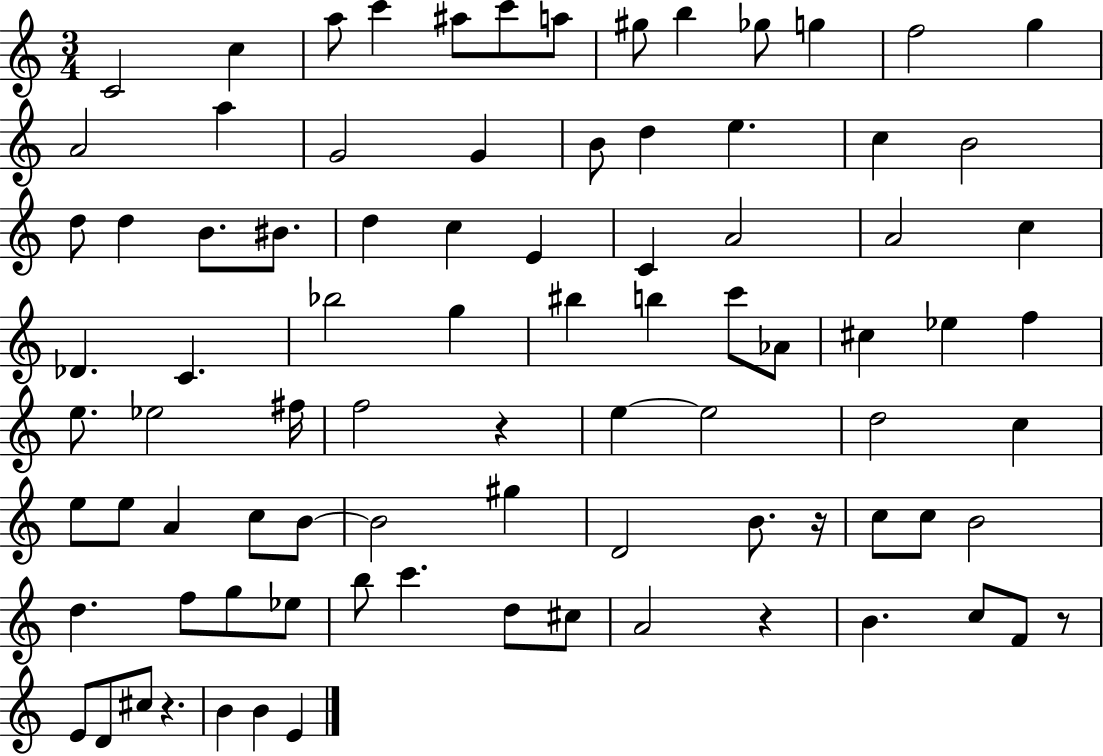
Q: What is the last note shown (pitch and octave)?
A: E4